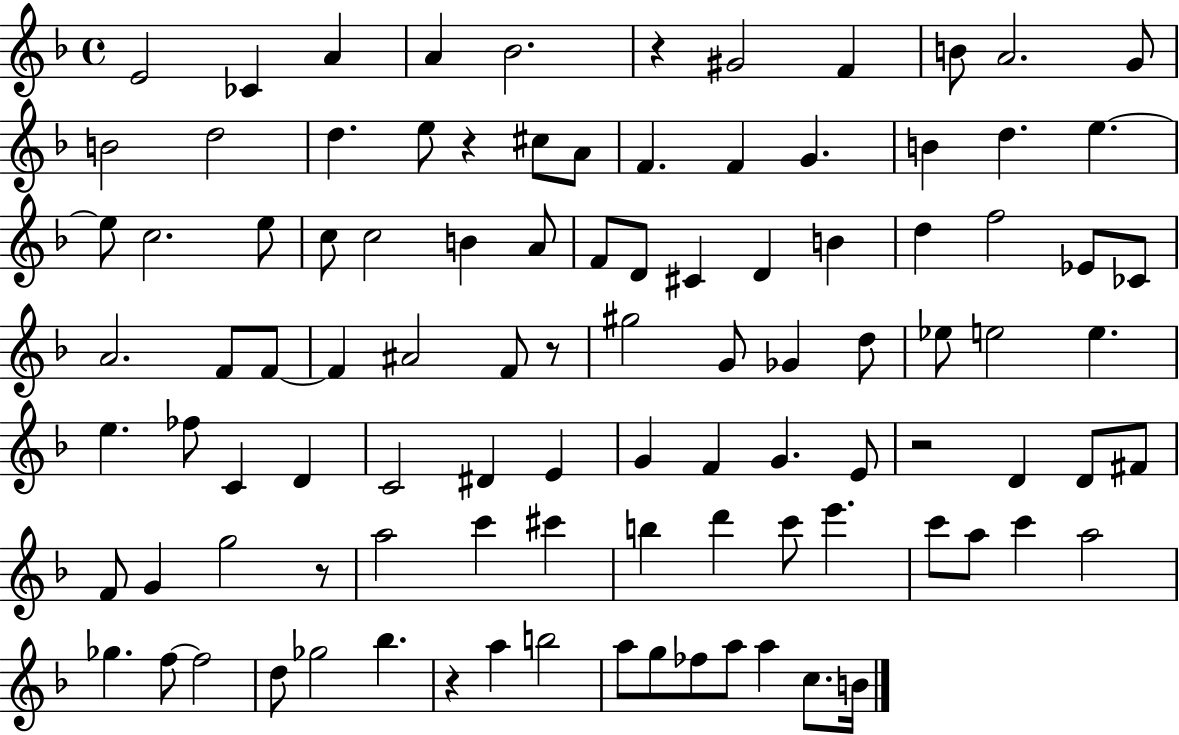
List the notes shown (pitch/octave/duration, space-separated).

E4/h Cb4/q A4/q A4/q Bb4/h. R/q G#4/h F4/q B4/e A4/h. G4/e B4/h D5/h D5/q. E5/e R/q C#5/e A4/e F4/q. F4/q G4/q. B4/q D5/q. E5/q. E5/e C5/h. E5/e C5/e C5/h B4/q A4/e F4/e D4/e C#4/q D4/q B4/q D5/q F5/h Eb4/e Cb4/e A4/h. F4/e F4/e F4/q A#4/h F4/e R/e G#5/h G4/e Gb4/q D5/e Eb5/e E5/h E5/q. E5/q. Fb5/e C4/q D4/q C4/h D#4/q E4/q G4/q F4/q G4/q. E4/e R/h D4/q D4/e F#4/e F4/e G4/q G5/h R/e A5/h C6/q C#6/q B5/q D6/q C6/e E6/q. C6/e A5/e C6/q A5/h Gb5/q. F5/e F5/h D5/e Gb5/h Bb5/q. R/q A5/q B5/h A5/e G5/e Fb5/e A5/e A5/q C5/e. B4/s